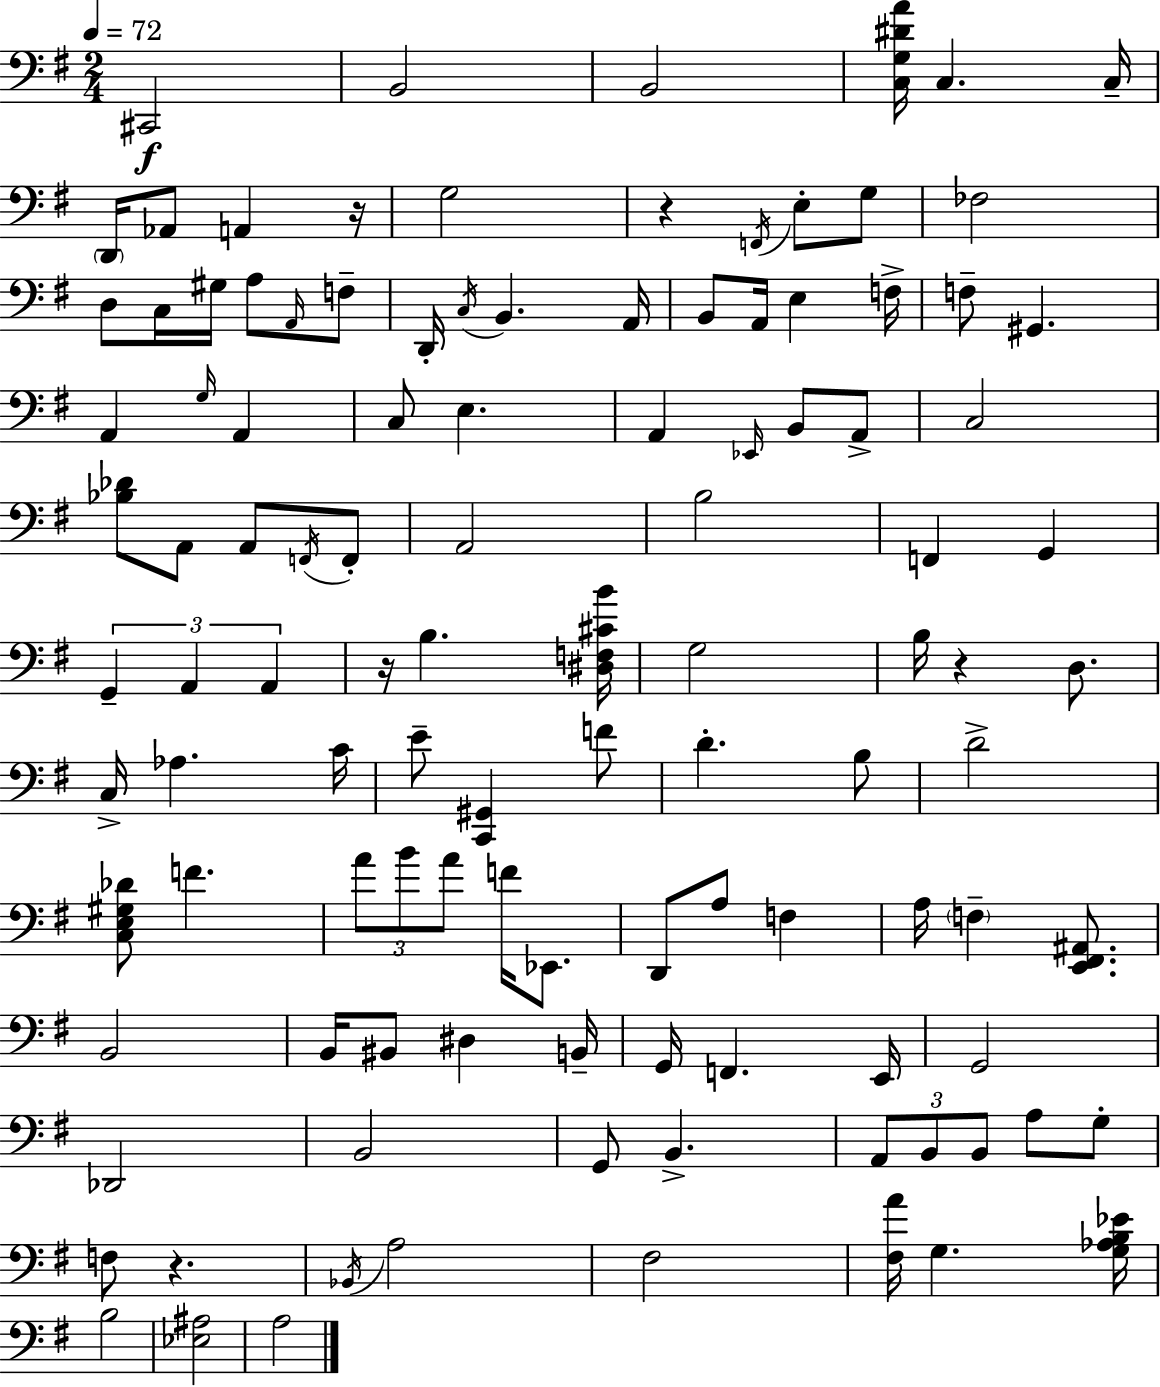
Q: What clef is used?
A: bass